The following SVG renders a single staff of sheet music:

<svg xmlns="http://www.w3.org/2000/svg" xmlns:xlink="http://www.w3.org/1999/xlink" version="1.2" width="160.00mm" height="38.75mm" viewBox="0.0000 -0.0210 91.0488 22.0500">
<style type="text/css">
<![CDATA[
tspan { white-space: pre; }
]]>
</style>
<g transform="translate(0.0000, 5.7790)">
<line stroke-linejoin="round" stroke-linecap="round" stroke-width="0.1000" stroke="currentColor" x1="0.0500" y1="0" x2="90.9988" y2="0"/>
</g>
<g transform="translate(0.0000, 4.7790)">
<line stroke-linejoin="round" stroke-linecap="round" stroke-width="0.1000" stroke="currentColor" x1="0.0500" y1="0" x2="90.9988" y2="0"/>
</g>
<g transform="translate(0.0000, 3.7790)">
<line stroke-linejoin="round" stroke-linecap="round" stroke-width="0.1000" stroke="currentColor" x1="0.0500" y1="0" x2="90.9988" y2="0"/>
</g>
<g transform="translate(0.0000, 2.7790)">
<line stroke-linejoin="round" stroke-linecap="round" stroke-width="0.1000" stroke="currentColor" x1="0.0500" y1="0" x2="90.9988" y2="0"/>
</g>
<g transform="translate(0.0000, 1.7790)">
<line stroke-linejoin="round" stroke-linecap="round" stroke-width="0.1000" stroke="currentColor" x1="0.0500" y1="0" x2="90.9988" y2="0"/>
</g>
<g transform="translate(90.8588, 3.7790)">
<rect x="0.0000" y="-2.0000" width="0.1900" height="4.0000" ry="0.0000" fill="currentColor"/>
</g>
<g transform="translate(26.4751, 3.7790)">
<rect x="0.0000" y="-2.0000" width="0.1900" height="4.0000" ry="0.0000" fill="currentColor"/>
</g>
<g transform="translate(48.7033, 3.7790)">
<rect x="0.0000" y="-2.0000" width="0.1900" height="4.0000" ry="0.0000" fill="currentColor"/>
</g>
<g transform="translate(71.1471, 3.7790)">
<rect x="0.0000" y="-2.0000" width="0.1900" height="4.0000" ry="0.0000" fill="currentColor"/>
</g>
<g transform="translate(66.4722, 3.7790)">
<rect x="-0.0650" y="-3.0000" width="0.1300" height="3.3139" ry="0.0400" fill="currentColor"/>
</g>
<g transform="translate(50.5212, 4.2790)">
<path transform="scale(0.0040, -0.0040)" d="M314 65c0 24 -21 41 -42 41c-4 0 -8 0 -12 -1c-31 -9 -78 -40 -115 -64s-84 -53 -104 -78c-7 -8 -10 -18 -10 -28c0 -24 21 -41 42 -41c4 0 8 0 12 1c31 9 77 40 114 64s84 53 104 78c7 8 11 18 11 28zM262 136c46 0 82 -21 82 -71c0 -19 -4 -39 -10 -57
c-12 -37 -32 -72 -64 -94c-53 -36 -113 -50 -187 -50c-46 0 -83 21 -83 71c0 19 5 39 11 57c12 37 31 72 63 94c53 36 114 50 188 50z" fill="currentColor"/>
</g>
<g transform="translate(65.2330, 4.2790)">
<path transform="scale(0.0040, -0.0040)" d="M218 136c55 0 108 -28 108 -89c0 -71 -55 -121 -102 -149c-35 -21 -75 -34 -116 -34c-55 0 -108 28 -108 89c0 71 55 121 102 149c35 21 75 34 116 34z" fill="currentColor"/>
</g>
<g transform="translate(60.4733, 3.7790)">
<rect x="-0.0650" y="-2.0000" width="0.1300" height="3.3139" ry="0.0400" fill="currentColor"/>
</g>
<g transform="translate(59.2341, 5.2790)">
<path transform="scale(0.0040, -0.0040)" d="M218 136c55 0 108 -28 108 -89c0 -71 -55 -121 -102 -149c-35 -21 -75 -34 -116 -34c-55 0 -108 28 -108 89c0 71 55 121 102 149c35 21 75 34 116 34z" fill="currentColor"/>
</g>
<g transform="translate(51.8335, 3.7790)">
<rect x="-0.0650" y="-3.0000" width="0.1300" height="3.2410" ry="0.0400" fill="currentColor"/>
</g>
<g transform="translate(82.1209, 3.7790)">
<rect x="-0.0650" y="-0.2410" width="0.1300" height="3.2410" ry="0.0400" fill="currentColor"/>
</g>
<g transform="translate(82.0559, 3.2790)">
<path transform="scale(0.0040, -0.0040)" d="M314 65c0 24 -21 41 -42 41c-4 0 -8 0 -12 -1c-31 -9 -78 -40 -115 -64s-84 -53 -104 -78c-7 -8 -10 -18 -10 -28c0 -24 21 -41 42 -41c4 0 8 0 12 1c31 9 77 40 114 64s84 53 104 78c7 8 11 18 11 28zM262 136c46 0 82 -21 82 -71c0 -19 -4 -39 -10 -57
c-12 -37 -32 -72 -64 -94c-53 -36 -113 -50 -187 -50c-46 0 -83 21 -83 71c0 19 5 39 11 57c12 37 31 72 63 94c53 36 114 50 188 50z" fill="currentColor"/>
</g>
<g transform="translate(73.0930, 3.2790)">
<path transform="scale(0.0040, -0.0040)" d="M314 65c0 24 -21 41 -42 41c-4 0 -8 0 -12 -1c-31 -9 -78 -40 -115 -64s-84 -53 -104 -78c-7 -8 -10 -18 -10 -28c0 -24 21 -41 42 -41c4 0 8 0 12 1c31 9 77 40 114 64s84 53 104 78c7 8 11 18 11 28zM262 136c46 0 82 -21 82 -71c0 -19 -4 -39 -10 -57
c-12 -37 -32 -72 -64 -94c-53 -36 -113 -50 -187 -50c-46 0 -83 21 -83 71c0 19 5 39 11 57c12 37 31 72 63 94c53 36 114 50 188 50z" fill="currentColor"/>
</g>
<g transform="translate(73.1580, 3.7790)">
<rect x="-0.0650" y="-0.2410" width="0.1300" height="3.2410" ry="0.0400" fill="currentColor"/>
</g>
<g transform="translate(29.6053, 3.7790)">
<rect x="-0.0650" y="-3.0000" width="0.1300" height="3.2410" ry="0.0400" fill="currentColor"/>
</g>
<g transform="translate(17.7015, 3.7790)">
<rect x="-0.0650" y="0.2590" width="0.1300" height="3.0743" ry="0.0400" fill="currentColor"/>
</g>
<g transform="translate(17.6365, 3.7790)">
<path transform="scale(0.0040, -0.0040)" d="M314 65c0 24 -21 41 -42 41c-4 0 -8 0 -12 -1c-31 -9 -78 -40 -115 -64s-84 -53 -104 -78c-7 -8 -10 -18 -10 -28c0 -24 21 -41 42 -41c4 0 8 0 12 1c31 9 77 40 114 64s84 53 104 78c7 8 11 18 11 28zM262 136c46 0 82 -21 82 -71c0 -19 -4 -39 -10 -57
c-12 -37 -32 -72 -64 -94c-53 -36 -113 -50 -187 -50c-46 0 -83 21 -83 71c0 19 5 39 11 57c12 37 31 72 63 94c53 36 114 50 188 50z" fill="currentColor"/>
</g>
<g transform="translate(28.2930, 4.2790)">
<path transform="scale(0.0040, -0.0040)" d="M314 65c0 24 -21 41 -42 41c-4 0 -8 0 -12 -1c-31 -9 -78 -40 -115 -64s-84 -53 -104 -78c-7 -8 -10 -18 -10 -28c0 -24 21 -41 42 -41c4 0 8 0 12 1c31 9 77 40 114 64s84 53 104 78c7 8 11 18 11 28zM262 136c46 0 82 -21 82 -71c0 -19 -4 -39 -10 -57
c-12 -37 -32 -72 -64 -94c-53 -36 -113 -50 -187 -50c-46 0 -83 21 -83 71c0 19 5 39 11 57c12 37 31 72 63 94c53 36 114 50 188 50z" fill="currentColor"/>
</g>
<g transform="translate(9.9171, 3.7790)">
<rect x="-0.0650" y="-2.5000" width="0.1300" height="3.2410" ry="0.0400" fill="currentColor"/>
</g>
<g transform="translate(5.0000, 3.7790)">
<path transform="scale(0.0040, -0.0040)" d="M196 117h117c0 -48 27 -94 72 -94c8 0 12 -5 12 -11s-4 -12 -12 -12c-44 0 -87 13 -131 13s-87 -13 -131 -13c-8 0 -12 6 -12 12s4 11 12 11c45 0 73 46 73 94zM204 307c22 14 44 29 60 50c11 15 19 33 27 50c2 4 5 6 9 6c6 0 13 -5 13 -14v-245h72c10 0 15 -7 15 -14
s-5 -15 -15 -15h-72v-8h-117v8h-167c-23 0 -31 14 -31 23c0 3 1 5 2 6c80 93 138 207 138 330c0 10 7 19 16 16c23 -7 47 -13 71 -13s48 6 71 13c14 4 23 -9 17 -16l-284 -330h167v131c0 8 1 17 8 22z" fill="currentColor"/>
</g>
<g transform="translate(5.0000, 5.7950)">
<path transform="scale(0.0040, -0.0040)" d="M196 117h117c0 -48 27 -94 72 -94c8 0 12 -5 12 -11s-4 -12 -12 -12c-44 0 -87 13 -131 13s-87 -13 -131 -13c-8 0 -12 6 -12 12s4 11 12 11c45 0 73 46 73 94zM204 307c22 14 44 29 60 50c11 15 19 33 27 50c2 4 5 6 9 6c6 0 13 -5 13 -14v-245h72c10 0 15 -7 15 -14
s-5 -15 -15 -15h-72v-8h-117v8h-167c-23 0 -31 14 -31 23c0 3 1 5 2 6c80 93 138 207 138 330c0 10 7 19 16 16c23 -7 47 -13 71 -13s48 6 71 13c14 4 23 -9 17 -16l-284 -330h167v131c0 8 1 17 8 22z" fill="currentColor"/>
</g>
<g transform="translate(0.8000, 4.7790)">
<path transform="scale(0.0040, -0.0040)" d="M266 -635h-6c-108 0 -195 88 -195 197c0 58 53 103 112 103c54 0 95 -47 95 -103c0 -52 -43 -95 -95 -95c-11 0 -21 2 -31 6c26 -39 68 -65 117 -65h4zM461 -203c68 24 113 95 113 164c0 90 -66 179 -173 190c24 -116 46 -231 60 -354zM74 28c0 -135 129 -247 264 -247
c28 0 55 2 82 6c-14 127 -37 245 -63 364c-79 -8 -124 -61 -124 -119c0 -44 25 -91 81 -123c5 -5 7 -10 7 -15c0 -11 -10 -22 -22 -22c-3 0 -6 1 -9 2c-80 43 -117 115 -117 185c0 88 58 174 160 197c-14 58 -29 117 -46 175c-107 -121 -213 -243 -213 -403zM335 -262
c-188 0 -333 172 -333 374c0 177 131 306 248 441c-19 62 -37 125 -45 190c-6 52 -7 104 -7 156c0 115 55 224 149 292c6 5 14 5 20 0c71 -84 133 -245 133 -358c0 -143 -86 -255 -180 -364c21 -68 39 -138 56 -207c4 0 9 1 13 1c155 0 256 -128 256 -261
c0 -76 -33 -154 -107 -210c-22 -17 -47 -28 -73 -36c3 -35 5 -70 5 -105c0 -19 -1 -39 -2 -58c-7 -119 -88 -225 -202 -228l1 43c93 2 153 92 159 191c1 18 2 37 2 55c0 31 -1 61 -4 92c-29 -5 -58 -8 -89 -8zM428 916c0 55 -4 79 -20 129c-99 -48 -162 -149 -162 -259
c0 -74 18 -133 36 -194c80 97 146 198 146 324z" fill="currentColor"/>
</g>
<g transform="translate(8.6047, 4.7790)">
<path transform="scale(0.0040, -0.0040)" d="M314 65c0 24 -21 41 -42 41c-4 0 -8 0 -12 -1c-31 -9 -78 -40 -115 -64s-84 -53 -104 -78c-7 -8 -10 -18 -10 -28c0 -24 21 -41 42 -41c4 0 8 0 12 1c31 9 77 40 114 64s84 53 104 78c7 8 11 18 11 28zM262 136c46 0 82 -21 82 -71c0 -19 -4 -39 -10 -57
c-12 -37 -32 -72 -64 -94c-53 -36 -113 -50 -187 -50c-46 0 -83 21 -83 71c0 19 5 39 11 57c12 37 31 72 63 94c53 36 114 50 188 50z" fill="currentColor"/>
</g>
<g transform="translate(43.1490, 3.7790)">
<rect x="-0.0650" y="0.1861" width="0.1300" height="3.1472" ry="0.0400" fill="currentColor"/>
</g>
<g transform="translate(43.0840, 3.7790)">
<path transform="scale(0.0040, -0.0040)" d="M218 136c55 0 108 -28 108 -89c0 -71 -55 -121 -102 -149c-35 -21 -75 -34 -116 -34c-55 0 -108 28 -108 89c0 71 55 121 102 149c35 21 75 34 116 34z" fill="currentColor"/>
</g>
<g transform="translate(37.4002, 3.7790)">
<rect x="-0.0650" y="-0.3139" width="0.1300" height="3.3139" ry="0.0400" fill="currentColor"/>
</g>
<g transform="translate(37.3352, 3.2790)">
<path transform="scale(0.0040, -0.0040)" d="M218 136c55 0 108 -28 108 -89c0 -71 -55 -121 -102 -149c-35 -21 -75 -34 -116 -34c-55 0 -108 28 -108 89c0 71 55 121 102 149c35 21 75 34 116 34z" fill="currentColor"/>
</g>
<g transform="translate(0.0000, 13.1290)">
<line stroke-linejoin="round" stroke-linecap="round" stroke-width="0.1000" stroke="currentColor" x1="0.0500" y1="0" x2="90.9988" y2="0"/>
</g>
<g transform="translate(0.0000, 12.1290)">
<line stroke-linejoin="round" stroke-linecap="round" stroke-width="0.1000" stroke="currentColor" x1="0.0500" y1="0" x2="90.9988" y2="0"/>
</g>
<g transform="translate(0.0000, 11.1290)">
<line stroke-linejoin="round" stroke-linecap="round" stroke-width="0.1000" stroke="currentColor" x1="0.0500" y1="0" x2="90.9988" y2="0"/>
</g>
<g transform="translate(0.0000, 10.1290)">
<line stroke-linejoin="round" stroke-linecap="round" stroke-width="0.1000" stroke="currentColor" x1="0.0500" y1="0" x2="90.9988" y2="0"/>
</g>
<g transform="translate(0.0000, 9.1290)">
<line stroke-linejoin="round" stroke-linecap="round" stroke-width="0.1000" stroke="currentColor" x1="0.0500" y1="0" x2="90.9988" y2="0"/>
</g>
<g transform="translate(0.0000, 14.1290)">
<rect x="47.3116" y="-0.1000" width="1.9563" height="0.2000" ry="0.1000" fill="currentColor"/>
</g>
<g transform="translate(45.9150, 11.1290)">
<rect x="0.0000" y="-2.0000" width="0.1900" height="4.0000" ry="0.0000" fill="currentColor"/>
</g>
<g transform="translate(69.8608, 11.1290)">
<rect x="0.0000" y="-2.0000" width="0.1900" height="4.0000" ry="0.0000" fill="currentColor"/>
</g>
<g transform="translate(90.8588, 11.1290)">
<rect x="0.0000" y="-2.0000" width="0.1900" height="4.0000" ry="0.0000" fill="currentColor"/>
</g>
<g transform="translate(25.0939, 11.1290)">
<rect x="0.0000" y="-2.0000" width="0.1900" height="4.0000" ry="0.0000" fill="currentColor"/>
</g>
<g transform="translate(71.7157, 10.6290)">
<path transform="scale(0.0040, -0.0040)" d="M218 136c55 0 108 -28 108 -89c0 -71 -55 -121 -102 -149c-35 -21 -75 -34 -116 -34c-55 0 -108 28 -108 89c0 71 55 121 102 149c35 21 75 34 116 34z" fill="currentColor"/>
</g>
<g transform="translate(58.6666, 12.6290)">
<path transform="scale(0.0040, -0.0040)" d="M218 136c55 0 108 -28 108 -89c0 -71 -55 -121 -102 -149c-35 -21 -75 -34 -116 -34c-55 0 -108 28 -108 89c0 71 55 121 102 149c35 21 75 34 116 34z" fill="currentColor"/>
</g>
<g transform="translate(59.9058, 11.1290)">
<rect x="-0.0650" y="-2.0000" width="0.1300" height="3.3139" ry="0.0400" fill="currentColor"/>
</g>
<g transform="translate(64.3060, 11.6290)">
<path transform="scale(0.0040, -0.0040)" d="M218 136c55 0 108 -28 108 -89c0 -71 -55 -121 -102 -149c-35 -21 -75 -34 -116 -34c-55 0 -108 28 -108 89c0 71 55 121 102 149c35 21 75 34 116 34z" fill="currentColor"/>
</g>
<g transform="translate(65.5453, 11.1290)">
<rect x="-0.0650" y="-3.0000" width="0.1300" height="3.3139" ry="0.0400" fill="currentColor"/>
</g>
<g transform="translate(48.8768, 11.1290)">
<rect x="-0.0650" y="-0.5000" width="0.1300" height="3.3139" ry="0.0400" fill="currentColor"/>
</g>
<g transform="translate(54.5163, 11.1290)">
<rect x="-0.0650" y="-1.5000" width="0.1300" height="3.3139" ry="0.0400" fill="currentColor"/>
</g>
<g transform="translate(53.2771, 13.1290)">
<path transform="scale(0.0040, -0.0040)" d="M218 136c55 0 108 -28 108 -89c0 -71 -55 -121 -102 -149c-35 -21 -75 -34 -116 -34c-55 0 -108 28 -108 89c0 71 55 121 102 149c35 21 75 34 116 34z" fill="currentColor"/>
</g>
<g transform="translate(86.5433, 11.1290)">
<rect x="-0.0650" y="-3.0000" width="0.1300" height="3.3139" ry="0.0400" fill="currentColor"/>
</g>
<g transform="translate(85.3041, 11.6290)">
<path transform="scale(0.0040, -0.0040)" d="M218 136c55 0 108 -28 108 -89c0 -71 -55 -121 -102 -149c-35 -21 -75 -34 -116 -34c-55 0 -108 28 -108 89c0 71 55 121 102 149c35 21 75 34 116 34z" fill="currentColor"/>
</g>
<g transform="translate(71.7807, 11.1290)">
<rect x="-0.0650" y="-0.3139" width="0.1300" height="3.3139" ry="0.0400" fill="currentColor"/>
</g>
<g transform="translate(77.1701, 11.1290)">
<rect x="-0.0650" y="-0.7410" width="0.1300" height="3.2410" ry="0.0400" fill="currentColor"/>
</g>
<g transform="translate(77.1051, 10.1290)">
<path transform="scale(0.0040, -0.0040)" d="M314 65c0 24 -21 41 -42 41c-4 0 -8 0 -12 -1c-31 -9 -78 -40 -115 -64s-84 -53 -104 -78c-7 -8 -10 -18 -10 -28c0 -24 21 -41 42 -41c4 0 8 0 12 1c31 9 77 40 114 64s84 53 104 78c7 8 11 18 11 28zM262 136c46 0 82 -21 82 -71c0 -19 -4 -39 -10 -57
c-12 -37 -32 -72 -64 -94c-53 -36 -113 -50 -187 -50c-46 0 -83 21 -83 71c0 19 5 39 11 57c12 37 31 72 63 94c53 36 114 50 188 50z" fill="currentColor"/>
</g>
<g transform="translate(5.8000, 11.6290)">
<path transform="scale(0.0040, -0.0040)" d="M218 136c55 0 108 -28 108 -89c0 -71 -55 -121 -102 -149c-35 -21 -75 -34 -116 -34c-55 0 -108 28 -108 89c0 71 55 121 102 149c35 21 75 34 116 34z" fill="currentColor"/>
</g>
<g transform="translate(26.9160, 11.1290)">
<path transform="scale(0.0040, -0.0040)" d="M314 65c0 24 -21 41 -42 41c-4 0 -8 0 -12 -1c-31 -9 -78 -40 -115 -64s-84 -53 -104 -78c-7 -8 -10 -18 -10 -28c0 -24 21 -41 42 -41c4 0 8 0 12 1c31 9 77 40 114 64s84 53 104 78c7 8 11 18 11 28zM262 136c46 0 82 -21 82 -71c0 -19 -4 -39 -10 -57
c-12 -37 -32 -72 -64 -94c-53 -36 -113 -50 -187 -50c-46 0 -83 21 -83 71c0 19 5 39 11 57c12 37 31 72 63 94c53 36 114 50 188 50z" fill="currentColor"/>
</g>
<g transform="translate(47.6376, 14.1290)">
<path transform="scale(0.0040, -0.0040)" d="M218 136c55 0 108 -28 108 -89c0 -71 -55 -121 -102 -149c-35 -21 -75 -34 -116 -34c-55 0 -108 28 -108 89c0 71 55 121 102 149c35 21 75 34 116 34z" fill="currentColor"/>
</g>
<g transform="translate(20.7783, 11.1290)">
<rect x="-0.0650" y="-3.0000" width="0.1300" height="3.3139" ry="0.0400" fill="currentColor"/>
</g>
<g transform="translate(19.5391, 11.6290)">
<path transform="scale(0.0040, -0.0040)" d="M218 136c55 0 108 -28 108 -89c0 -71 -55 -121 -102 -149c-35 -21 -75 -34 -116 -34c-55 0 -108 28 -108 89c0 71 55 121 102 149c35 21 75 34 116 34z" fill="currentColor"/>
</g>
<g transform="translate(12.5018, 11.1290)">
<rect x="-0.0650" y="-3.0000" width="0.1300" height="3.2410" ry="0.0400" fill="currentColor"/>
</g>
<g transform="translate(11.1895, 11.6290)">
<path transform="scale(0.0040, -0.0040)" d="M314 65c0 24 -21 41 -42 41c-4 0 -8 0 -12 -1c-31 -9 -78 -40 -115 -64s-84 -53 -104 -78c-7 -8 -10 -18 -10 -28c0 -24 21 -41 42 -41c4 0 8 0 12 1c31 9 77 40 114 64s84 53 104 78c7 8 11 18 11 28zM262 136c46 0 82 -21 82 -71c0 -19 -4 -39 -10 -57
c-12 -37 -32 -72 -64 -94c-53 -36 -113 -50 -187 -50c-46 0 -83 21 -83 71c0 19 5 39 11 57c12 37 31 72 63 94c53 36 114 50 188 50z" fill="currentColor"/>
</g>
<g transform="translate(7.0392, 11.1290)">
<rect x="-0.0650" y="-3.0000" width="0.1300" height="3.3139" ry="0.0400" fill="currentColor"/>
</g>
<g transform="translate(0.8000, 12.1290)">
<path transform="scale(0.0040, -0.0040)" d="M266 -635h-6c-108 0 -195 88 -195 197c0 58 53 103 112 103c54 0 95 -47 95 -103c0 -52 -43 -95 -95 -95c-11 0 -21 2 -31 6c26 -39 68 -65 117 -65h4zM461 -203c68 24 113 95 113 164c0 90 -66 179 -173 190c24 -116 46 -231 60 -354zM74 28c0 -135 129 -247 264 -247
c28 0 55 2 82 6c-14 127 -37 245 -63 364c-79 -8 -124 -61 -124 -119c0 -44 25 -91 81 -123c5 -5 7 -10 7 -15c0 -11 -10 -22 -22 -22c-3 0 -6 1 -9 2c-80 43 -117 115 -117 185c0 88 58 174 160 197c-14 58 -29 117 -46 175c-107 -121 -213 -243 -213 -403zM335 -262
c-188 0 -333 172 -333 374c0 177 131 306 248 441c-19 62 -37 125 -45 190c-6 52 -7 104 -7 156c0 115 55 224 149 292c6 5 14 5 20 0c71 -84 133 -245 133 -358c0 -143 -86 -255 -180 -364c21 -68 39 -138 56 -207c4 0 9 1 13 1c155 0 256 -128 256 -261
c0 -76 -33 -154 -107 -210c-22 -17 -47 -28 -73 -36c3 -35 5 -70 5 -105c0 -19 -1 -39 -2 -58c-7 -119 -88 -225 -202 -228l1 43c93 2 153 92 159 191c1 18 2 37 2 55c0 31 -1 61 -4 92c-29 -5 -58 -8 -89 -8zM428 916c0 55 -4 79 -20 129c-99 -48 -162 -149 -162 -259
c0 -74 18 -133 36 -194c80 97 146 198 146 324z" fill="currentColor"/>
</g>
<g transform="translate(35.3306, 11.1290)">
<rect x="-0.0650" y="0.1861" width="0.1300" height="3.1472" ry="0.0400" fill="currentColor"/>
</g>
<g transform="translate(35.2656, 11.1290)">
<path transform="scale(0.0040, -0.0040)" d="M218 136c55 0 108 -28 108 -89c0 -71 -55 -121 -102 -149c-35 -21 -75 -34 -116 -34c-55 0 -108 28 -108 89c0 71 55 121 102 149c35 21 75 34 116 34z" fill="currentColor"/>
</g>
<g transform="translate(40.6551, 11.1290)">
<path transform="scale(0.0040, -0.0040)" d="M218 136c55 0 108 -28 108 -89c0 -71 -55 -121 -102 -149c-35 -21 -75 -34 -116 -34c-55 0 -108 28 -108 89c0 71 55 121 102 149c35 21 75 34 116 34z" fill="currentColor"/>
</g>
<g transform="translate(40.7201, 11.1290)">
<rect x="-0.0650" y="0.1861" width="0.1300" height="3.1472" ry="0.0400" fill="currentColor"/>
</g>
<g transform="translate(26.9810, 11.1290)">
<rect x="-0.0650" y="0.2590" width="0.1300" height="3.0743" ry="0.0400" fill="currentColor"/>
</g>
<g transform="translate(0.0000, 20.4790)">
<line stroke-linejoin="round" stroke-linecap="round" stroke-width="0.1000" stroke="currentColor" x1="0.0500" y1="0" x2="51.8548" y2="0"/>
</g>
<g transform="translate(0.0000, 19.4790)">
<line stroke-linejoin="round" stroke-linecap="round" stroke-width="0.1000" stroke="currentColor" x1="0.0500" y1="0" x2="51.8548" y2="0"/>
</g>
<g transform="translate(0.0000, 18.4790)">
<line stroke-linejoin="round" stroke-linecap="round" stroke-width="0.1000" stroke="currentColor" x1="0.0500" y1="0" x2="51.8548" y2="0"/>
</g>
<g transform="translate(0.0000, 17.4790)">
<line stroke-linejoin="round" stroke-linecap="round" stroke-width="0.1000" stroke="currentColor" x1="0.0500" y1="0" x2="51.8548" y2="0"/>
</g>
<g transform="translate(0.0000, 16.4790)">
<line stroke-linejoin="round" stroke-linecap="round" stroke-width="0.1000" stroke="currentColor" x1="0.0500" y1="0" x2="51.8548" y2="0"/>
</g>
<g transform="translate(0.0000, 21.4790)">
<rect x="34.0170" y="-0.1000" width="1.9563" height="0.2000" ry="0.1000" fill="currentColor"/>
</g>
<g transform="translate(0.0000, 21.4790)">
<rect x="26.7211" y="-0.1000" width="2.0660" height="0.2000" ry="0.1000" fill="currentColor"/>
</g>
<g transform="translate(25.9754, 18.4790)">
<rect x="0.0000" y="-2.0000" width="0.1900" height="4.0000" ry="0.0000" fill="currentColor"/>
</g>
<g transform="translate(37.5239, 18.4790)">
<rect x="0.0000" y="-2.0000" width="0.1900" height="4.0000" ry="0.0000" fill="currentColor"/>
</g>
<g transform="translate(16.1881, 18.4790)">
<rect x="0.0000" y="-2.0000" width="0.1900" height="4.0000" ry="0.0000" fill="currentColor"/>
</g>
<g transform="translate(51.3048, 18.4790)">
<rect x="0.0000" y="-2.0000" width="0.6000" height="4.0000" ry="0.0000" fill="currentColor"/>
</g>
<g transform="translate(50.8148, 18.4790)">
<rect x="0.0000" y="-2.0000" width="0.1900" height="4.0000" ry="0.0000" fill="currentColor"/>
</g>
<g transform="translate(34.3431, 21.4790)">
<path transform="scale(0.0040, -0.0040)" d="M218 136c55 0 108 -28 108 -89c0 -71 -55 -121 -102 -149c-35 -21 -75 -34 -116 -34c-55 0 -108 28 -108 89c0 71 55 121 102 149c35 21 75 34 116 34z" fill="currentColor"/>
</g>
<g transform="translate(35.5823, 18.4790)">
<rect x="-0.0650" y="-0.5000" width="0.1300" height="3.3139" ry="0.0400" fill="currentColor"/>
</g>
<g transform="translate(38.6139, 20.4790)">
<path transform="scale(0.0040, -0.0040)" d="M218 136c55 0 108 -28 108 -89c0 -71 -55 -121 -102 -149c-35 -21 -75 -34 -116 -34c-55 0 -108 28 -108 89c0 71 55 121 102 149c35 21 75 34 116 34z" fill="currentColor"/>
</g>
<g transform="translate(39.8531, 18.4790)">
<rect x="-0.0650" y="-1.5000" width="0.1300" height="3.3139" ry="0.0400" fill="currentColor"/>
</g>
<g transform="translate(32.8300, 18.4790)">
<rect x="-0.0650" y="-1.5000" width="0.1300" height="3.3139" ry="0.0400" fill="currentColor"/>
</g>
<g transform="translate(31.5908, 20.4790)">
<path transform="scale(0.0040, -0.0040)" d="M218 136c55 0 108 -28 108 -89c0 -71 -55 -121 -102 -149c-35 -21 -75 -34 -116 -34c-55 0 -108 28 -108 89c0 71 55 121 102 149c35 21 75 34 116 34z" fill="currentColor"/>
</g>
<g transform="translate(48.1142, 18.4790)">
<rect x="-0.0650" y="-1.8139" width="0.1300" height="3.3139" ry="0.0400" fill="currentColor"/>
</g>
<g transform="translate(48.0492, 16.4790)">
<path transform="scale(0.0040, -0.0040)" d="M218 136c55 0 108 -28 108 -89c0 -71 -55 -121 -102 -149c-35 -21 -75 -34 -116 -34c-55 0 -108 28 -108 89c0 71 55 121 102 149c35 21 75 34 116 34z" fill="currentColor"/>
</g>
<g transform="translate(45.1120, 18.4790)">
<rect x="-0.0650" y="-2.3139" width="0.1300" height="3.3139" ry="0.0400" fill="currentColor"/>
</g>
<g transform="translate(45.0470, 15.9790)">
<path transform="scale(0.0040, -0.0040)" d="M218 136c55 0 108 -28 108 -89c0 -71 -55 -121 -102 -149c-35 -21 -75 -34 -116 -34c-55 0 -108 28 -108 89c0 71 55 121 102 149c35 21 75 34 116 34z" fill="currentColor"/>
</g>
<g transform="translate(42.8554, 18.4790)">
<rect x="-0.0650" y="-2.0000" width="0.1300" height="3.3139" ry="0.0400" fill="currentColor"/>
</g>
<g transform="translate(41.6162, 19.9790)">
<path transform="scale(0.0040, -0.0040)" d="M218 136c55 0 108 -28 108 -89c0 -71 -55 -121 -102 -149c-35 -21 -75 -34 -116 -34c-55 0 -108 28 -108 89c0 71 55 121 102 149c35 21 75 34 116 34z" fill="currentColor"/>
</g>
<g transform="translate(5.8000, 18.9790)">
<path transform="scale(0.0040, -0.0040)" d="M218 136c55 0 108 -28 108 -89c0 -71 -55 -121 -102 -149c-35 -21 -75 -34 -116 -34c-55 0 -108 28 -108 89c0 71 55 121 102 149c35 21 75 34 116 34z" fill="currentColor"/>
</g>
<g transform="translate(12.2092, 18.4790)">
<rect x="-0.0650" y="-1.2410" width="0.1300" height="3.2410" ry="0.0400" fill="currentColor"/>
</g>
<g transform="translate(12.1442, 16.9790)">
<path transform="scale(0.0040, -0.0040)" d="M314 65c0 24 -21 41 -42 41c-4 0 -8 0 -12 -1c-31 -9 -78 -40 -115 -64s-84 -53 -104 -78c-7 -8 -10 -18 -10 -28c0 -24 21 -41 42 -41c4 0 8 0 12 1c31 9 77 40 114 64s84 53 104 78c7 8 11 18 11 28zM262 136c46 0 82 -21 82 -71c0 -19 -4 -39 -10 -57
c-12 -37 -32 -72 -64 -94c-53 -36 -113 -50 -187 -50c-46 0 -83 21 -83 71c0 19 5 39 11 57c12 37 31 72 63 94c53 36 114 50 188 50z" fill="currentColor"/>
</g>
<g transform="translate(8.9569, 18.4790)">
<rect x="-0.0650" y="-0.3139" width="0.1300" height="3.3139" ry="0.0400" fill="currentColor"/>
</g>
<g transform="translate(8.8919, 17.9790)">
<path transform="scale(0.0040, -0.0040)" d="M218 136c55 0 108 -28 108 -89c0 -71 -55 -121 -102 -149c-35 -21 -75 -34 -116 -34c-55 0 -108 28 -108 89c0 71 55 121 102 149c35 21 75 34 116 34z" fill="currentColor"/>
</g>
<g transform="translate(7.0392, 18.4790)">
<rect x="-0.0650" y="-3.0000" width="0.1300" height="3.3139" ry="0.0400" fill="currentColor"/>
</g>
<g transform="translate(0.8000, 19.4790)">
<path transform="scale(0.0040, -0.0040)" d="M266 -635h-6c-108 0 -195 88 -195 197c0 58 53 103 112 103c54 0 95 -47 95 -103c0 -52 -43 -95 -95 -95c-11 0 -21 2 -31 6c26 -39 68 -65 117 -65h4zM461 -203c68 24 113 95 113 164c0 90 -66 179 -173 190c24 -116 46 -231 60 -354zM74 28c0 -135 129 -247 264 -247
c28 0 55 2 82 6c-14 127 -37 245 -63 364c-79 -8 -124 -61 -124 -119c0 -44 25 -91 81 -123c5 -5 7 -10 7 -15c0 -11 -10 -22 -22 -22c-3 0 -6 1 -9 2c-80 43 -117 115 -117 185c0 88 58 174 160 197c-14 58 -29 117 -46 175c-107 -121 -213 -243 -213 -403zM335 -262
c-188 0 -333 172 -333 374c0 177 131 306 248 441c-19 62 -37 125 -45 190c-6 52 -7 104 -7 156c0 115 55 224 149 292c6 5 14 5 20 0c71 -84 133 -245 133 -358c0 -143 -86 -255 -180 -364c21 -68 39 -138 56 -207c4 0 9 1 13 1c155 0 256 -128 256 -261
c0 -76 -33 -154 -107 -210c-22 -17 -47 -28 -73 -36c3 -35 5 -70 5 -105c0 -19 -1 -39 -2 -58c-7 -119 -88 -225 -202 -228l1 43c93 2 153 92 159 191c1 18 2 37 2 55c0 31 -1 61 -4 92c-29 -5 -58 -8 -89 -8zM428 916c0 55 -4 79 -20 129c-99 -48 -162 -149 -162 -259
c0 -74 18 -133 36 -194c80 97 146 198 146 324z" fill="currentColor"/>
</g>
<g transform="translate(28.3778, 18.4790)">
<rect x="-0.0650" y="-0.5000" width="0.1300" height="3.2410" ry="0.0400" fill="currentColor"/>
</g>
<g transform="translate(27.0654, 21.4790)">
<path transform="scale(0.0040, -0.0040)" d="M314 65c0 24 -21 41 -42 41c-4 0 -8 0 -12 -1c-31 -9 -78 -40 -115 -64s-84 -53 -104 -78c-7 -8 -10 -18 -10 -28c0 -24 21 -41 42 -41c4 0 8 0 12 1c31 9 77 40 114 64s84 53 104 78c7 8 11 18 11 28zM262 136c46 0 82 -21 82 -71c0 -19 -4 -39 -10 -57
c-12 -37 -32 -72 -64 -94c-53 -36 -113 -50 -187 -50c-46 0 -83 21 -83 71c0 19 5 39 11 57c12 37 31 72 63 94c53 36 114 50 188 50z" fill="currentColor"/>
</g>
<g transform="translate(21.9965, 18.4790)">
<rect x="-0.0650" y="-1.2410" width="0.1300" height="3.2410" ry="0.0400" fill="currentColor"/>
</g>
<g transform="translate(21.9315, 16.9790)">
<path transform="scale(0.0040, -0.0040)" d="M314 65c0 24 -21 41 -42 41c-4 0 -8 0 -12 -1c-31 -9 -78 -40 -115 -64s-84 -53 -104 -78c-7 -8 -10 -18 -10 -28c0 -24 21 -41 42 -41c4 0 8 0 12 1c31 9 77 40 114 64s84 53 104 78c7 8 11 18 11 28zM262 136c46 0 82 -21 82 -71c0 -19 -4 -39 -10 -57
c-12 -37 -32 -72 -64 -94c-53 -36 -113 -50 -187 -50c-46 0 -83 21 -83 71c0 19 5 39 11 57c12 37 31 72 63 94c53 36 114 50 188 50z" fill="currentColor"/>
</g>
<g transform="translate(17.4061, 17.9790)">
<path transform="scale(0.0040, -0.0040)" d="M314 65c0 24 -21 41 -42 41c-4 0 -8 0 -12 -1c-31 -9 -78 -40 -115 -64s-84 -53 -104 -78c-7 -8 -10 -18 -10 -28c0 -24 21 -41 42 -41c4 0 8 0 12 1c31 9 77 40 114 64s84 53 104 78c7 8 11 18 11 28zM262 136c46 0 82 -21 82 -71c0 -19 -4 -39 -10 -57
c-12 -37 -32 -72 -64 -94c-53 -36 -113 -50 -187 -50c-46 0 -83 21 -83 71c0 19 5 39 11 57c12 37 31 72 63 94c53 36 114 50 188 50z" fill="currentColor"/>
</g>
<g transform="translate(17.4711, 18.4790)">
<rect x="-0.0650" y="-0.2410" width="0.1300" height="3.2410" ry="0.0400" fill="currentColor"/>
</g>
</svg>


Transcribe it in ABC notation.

X:1
T:
M:4/4
L:1/8
K:C
G4 B4 | A4 c2 B2 | A4 F2 A2 | c4 c4 |
A2 A4 A2 | B4 B2 B2 | C2 E2 F2 A2 | c2 d4 A2 |
A2 c2 e4 | c4 e4 | C4 E2 C2 | E2 F2 g2 f2 |]